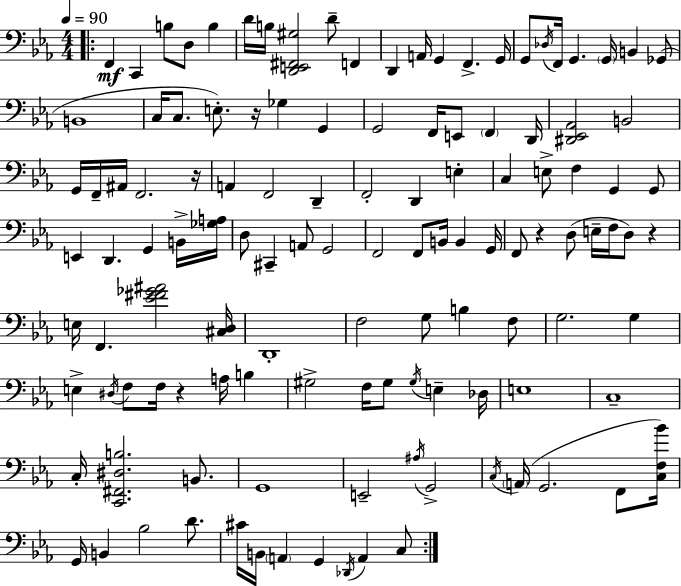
{
  \clef bass
  \numericTimeSignature
  \time 4/4
  \key ees \major
  \tempo 4 = 90
  \repeat volta 2 { \bar ".|:" f,4\mf c,4 b8 d8 b4 | d'16 b16 <d, e, fis, gis>2 d'8-- f,4 | d,4 a,16 g,4 f,4.-> g,16 | g,8 \acciaccatura { des16 } f,16 g,4. \parenthesize g,16 b,4 ges,8( | \break b,1 | c16 c8. e8.-.) r16 ges4 g,4 | g,2 f,16 e,8 \parenthesize f,4 d,16 | <dis, ees, aes,>2 b,2 | \break g,16 f,16-- ais,16 f,2. r16 | a,4 f,2 d,4-- | f,2-. d,4 e4-. | c4 e8-> f4 g,4 g,8 | \break e,4 d,4. g,4 b,16-> <ges a>16 | d8 cis,4-- a,8 g,2 | f,2 f,8 b,16 b,4 g,16 | f,8 r4 d8( e16-- f16 d8) r4 | \break e16 f,4. <ees' fis' ges' ais'>2 <cis d>16 | d,1-. | f2 g8 b4 f8 | g2. g4 | \break e4-> \acciaccatura { dis16 } f8 f16 r4 a16 b4 | gis2-> f16 gis8 \acciaccatura { gis16 } e4-- des16 | e1 | c1-- | \break c16-. <c, fis, dis b>2. b,8. | g,1 | e,2-- \acciaccatura { ais16 } g,2-> | \acciaccatura { c16 } \parenthesize a,16( g,2. f,8 <c f bes'>16) | \break g,16 b,4 bes2 d'8. | cis'16 b,16 \parenthesize a,4 g,4 \acciaccatura { des,16 } a,4 c8 | }
}